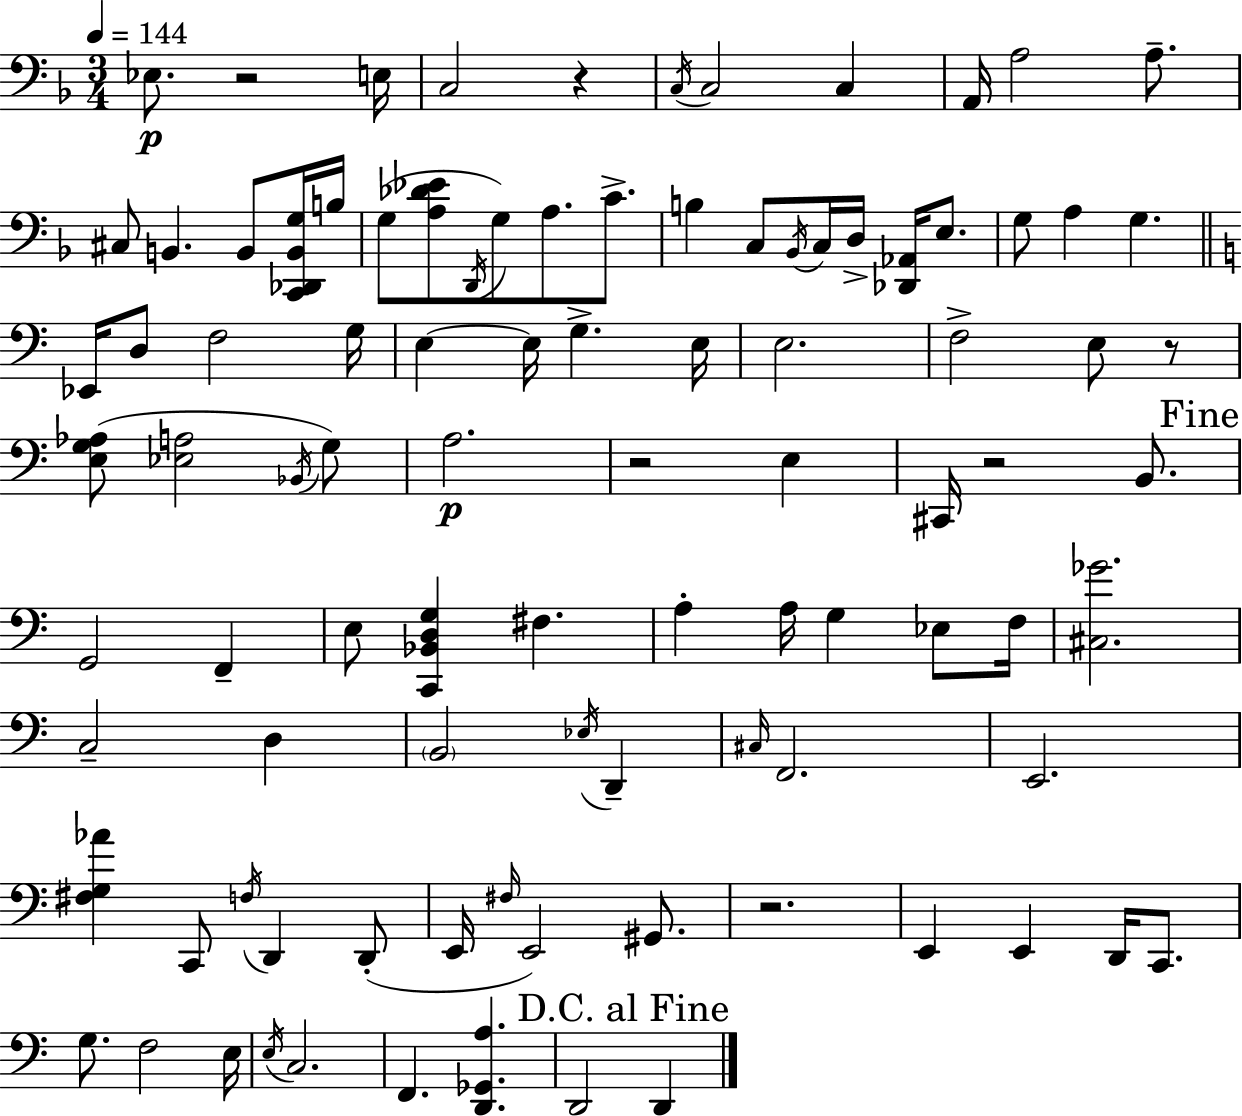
X:1
T:
M:3/4
L:1/8
Q:1/4=144
K:Dm clef=bass
!p!_E,3/2 z4 =E,/2 | C,4 z2 | {/C,/2} C,4 C,2 | A,,/2 A,4 !tenuto!A,3/2 |
^C, =B,,3 =B,, [=C,,_D,,=B,,G,]/2 =B,/2 | (G, [A,_D_E] {/=D,,/2} G,) A,3/2 !accent!C3/2 | =B,2 C, {/_B,,/2} C,/2 !accent!D,/2 [_D,,_A,,]/2 E,3/2 | G, A,2 G,3 ||
K:Am clef=bass
_E,,/2 D, F,4 G,/2 | E,2- E,/2 !accent!G,3 E,/2 | E,6 | !accent!F,4 E, z |
([E,G,_A,] [_E,=A,]4 {/_B,,/2} G,) | !p!A,6 | z4 E,2 | ^C,,/2 z4 B,,3/2 "^Fine"|
G,,4 !tenuto!F,,2 | E, [C,,_B,,D,G,]2 ^F,3 | .A,2 A,/2 G,2 _E, F,/2 | [^C,_G]6 |
!tenuto!C,4 D,2 | B,,4 {/_E,/2} !tenuto!D,,2 | {^C,/2} F,,6 | E,,6 |
[^F,G,_A]2 C,, {/=F,/2} D,,2 (.D,, | E,,/2 {^F,/2} E,,4) ^G,,3/2 | z6 | E,,2 E,,2 D,,/2 C,,3/2 |
G,3/2 F,4 E,/2 | {/E,/2} C,6 | F,,3 [D,,_G,,A,]3 | D,,4 D,,2 "^D.C. al Fine"|]